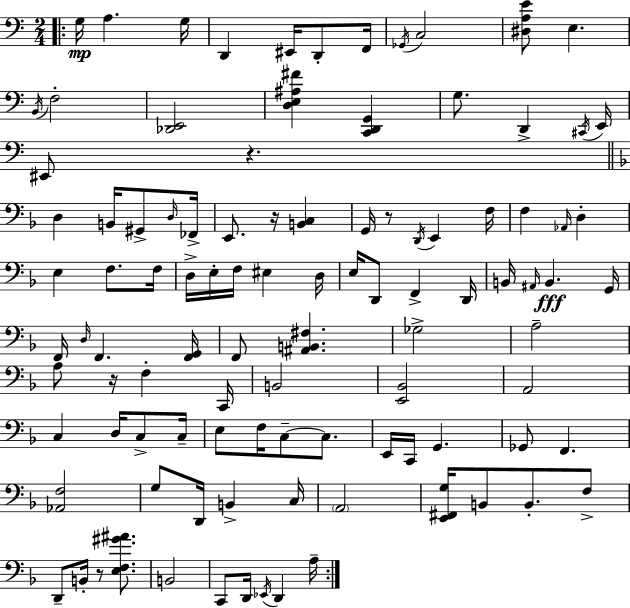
{
  \clef bass
  \numericTimeSignature
  \time 2/4
  \key a \minor
  \repeat volta 2 { \bar ".|:" g16\mp a4. g16 | d,4 eis,16 d,8-. f,16 | \acciaccatura { ges,16 } c2 | <dis a e'>8 e4. | \break \acciaccatura { b,16 } f2-. | <des, e,>2 | <d e ais fis'>4 <c, d, g,>4 | g8. d,4-> \acciaccatura { cis,16 } e,16 | \break eis,8 r4. | \bar "||" \break \key d \minor d4 b,16 gis,8-> \grace { d16 } fes,16-> | e,8. r16 <b, c>4 | g,16 r8 \acciaccatura { d,16 } e,4 f16 | f4 \grace { aes,16 } d4-. | \break e4 f8. f16 | d16-> e16-. f16 eis4 d16 | e16 d,8 f,4-> d,16 | b,16 \grace { ais,16 }\fff b,4. g,16 | \break f,16 \grace { d16 } f,4. <f, g,>16 | f,8 <ais, b, fis>4. | ges2-> | a2-- | \break a8 r16 f4-. c,16 | b,2 | <e, bes,>2 | a,2 | \break c4 d16 c8-> c16-- | e8 f16 c8--~ c8. | e,16 c,16 g,4. | ges,8 f,4. | \break <aes, f>2 | g8 d,16 b,4-> c16 | \parenthesize a,2 | <e, fis, g>16 b,8 b,8.-. f8-> | \break d,8-- b,16-. r8 <e f gis' ais'>8. | b,2 | c,8 d,16 \acciaccatura { ees,16 } d,4 a16-- | }
}